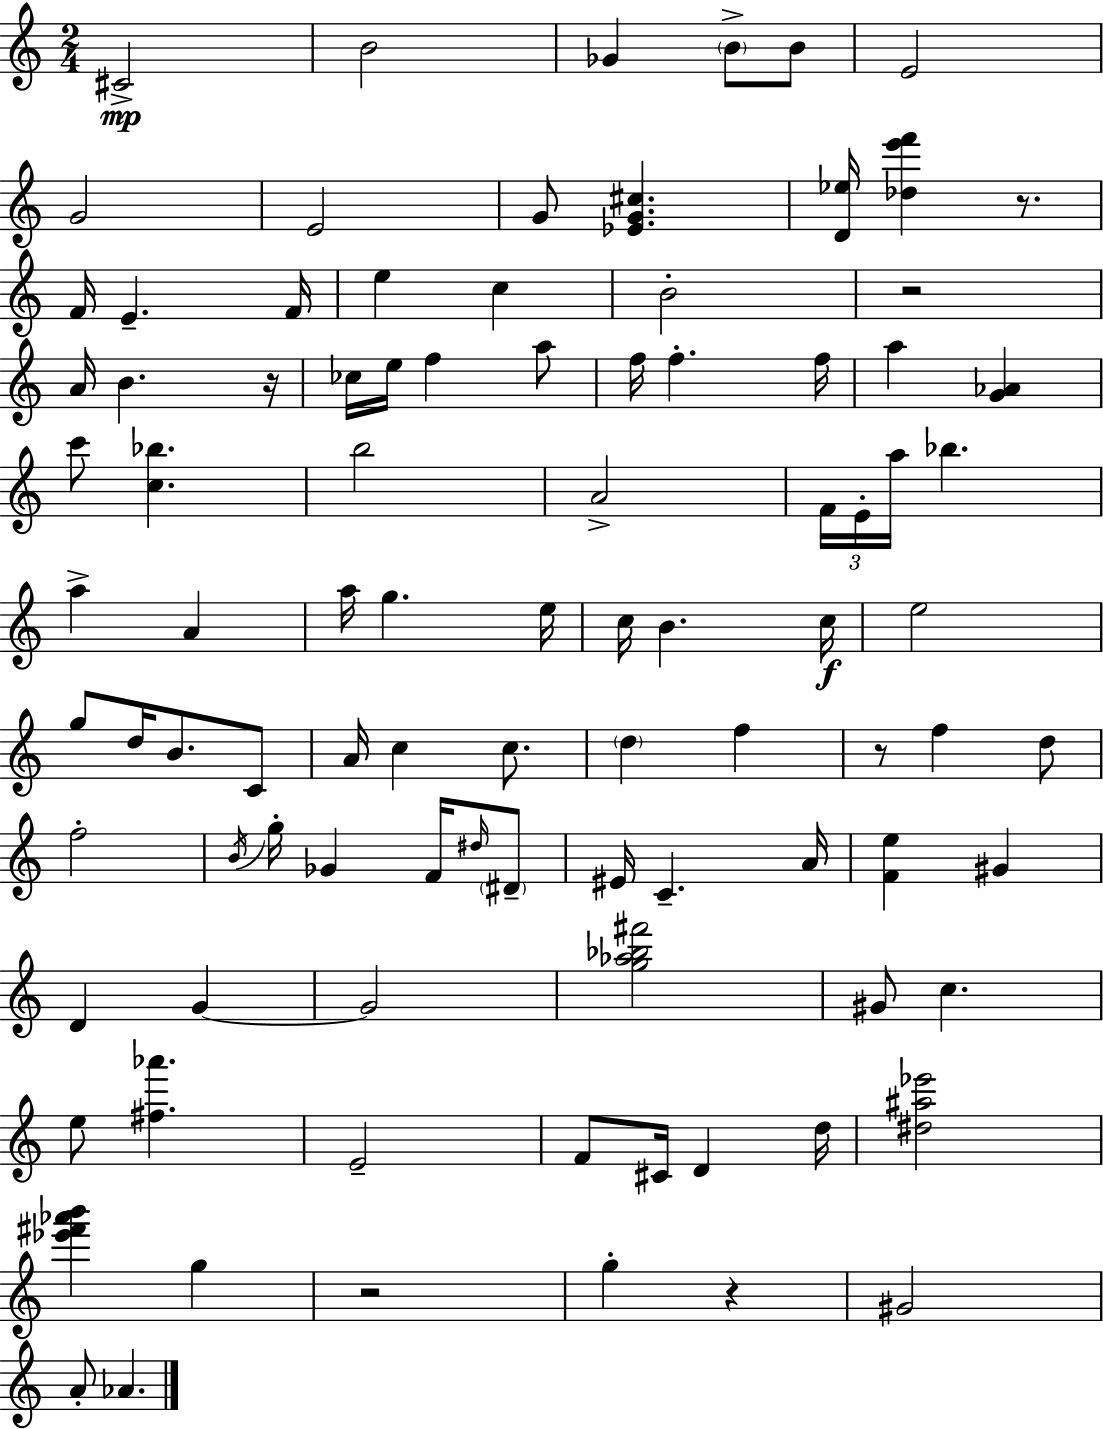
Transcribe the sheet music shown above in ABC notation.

X:1
T:
M:2/4
L:1/8
K:C
!mp!!accent!^C4 | B4 | _G2 !accent!B B | E4 |
G4 | E4 | G [_EG^c]3 | [D_e]/2 [_d=e'f']2 z3/2 |
F/2 !tenuto!E3 F/2 | e2 c2 | .B4 | z4 |
A/2 B3 z/2 | _c/2 e/2 f2 a | f/2 .f3 f/2 | a2 [G_A]2 |
c' [c_b]3 | b4 | !accent!A4 | (3F/2 .E/2 a/2 _b3 |
!accent!a2 A2 | a/2 g3 e/2 | c/2 B3 !f!c/2 | e4 |
g d/2 B3/2 C | A/2 c2 c3/2 | d2 f2 | z f2 d |
.f4 | {/B/2} .g/2 _G2 F/2 {^d/2} !tenuto!^D | ^E/2 !tenuto!C3 A/2 | [Fe]2 ^G2 |
D2 G2- | G4 | [g_a_b^f']4 | ^G c3 |
e [^f_a']3 | !tenuto!E4 | F ^C/2 D2 d/2 | [^d^a_e']4 |
[_e'^f'_a'b']2 g2 | z4 | .g2 z2 | ^G4 |
.A _A3 |]